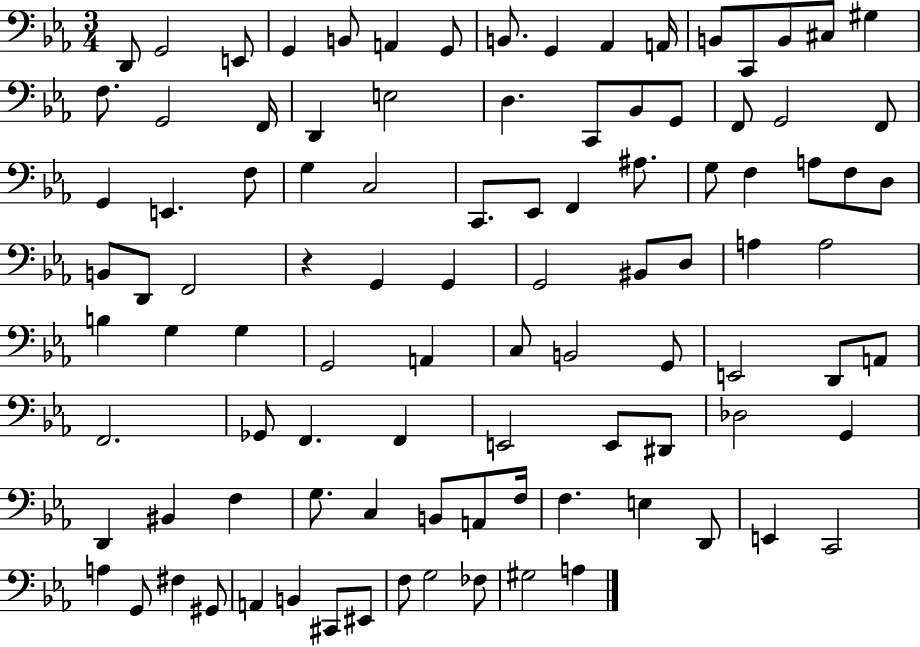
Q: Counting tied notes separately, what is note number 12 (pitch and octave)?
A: B2